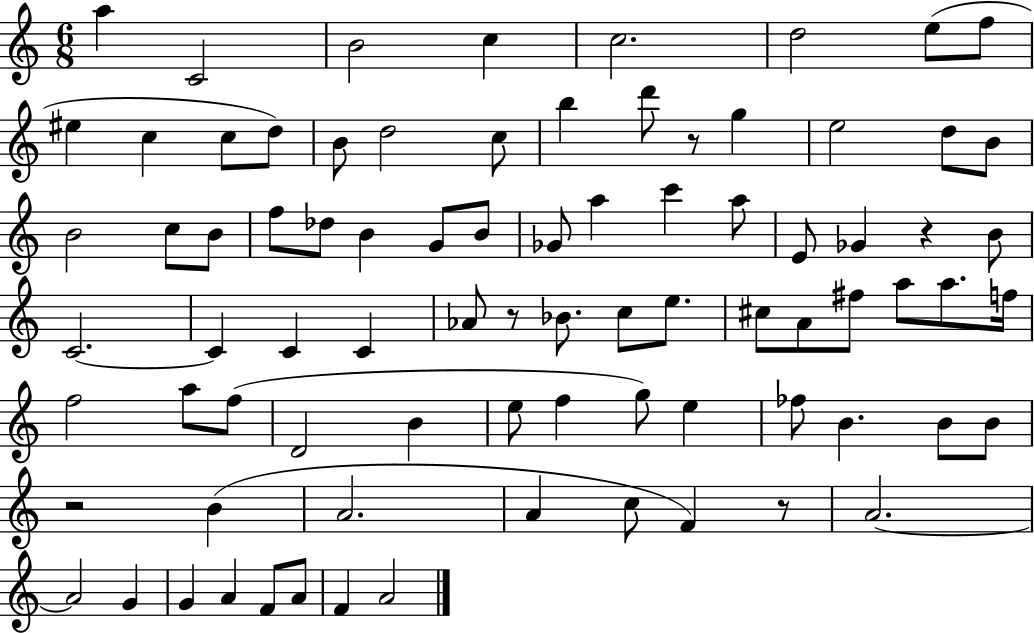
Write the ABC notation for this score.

X:1
T:
M:6/8
L:1/8
K:C
a2 C4 | B4 c2 | c6 | d4 (e f |
^e2 c2 c d) | B d4 c | b2 d' z g2 | e4 d B |
B4 c B | f _d B2 G B | _G a2 c'2 a | E _G2 z2 B |
C6- | C2 C2 C2 | _A z _B3/2 c e3/2 | ^c A ^f a a3/2 =f/2 |
f4 a (f | D4 B2 | e f2 g) e2 | _f B3 B B |
z4 (B2 | A6 | A2 c F2) z | A6- |
A4 G2 | G2 A2 F A | F2 A4 |]